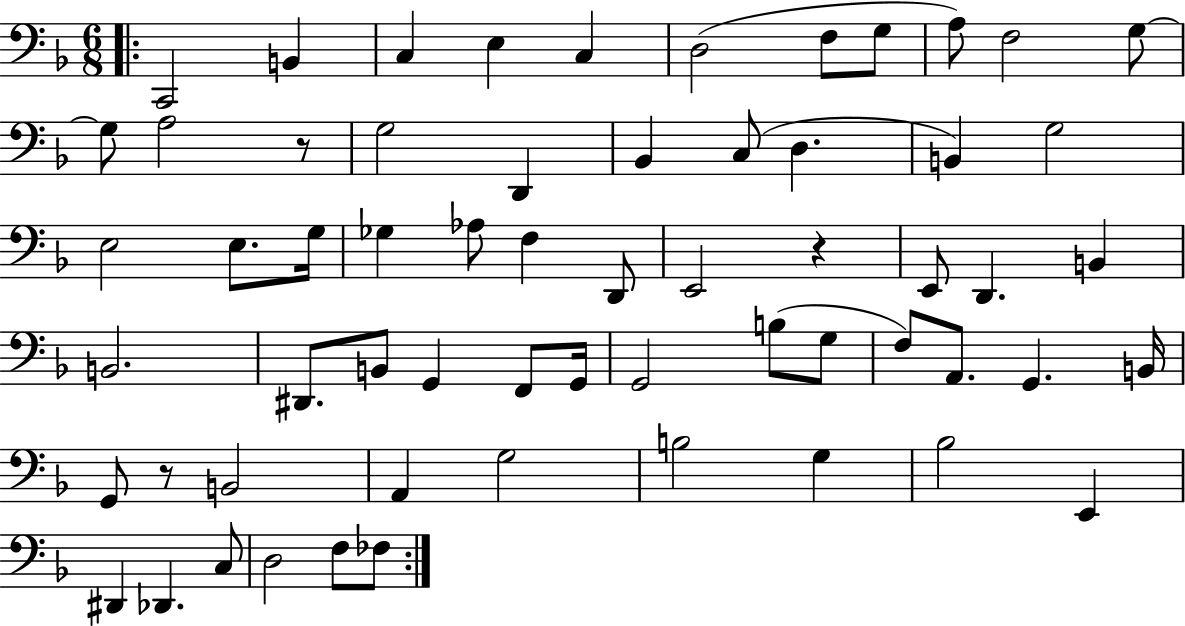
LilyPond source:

{
  \clef bass
  \numericTimeSignature
  \time 6/8
  \key f \major
  \repeat volta 2 { \bar ".|:" c,2 b,4 | c4 e4 c4 | d2( f8 g8 | a8) f2 g8~ | \break g8 a2 r8 | g2 d,4 | bes,4 c8( d4. | b,4) g2 | \break e2 e8. g16 | ges4 aes8 f4 d,8 | e,2 r4 | e,8 d,4. b,4 | \break b,2. | dis,8. b,8 g,4 f,8 g,16 | g,2 b8( g8 | f8) a,8. g,4. b,16 | \break g,8 r8 b,2 | a,4 g2 | b2 g4 | bes2 e,4 | \break dis,4 des,4. c8 | d2 f8 fes8 | }
}